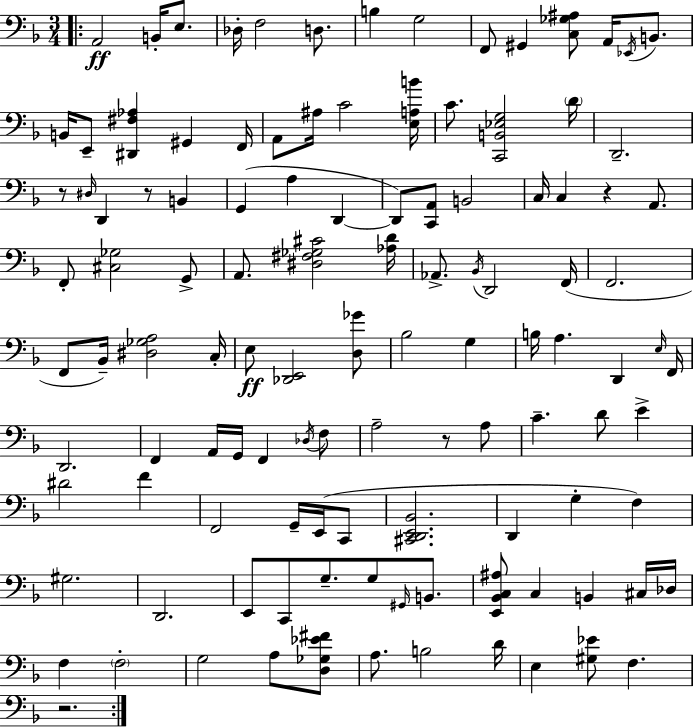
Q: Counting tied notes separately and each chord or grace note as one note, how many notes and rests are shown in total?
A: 115